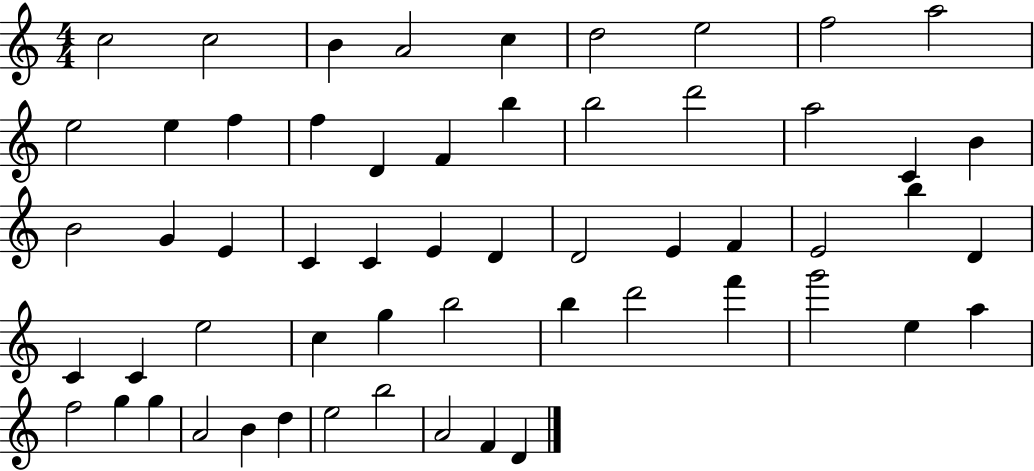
{
  \clef treble
  \numericTimeSignature
  \time 4/4
  \key c \major
  c''2 c''2 | b'4 a'2 c''4 | d''2 e''2 | f''2 a''2 | \break e''2 e''4 f''4 | f''4 d'4 f'4 b''4 | b''2 d'''2 | a''2 c'4 b'4 | \break b'2 g'4 e'4 | c'4 c'4 e'4 d'4 | d'2 e'4 f'4 | e'2 b''4 d'4 | \break c'4 c'4 e''2 | c''4 g''4 b''2 | b''4 d'''2 f'''4 | g'''2 e''4 a''4 | \break f''2 g''4 g''4 | a'2 b'4 d''4 | e''2 b''2 | a'2 f'4 d'4 | \break \bar "|."
}